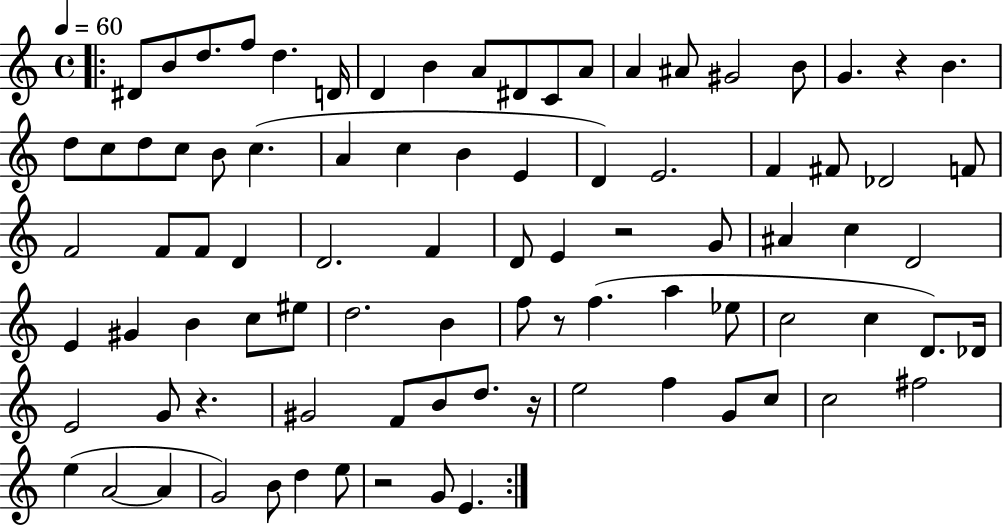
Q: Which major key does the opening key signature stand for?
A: C major